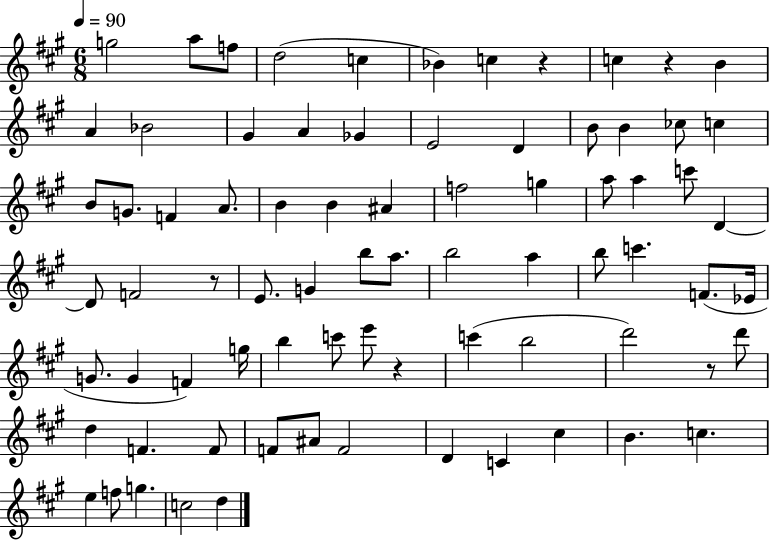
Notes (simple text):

G5/h A5/e F5/e D5/h C5/q Bb4/q C5/q R/q C5/q R/q B4/q A4/q Bb4/h G#4/q A4/q Gb4/q E4/h D4/q B4/e B4/q Cb5/e C5/q B4/e G4/e. F4/q A4/e. B4/q B4/q A#4/q F5/h G5/q A5/e A5/q C6/e D4/q D4/e F4/h R/e E4/e. G4/q B5/e A5/e. B5/h A5/q B5/e C6/q. F4/e. Eb4/s G4/e. G4/q F4/q G5/s B5/q C6/e E6/e R/q C6/q B5/h D6/h R/e D6/e D5/q F4/q. F4/e F4/e A#4/e F4/h D4/q C4/q C#5/q B4/q. C5/q. E5/q F5/e G5/q. C5/h D5/q